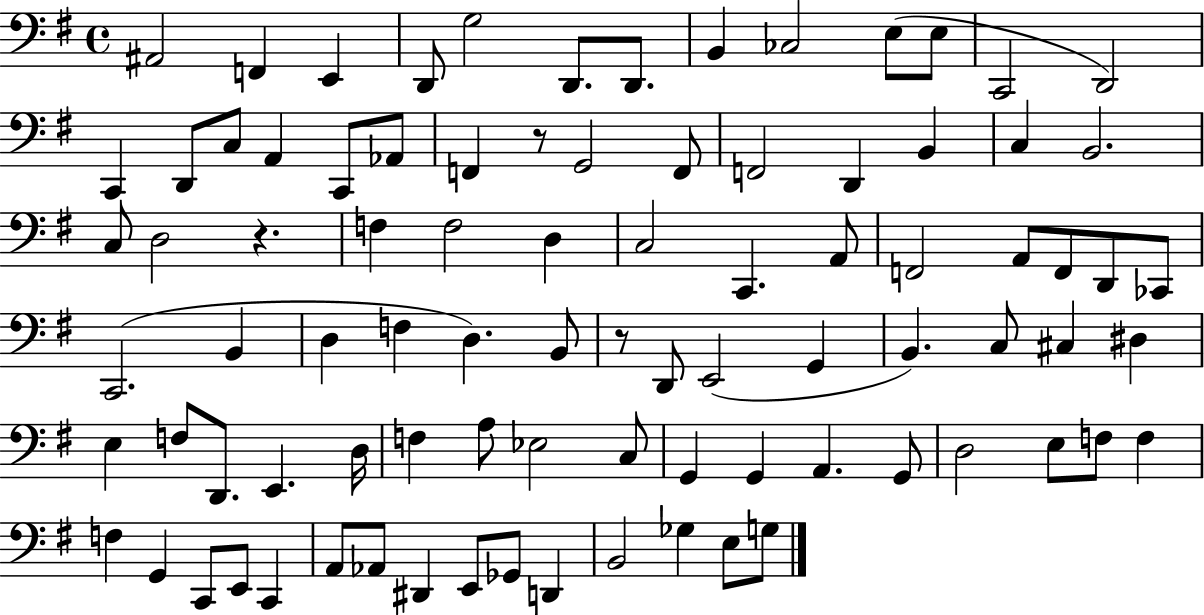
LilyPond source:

{
  \clef bass
  \time 4/4
  \defaultTimeSignature
  \key g \major
  ais,2 f,4 e,4 | d,8 g2 d,8. d,8. | b,4 ces2 e8( e8 | c,2 d,2) | \break c,4 d,8 c8 a,4 c,8 aes,8 | f,4 r8 g,2 f,8 | f,2 d,4 b,4 | c4 b,2. | \break c8 d2 r4. | f4 f2 d4 | c2 c,4. a,8 | f,2 a,8 f,8 d,8 ces,8 | \break c,2.( b,4 | d4 f4 d4.) b,8 | r8 d,8 e,2( g,4 | b,4.) c8 cis4 dis4 | \break e4 f8 d,8. e,4. d16 | f4 a8 ees2 c8 | g,4 g,4 a,4. g,8 | d2 e8 f8 f4 | \break f4 g,4 c,8 e,8 c,4 | a,8 aes,8 dis,4 e,8 ges,8 d,4 | b,2 ges4 e8 g8 | \bar "|."
}